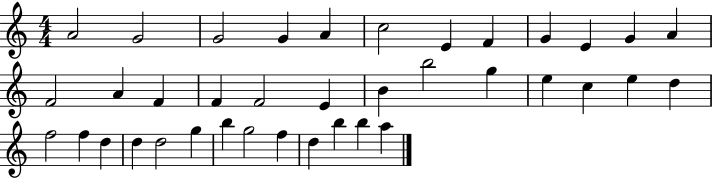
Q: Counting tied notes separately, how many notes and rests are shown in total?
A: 38